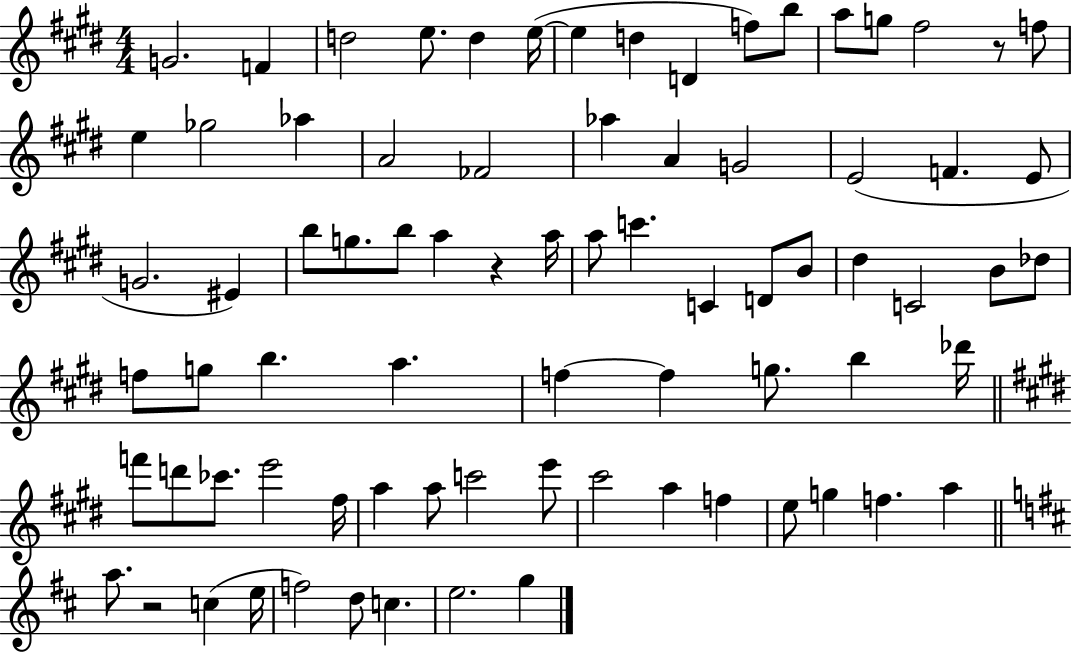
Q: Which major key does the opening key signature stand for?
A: E major